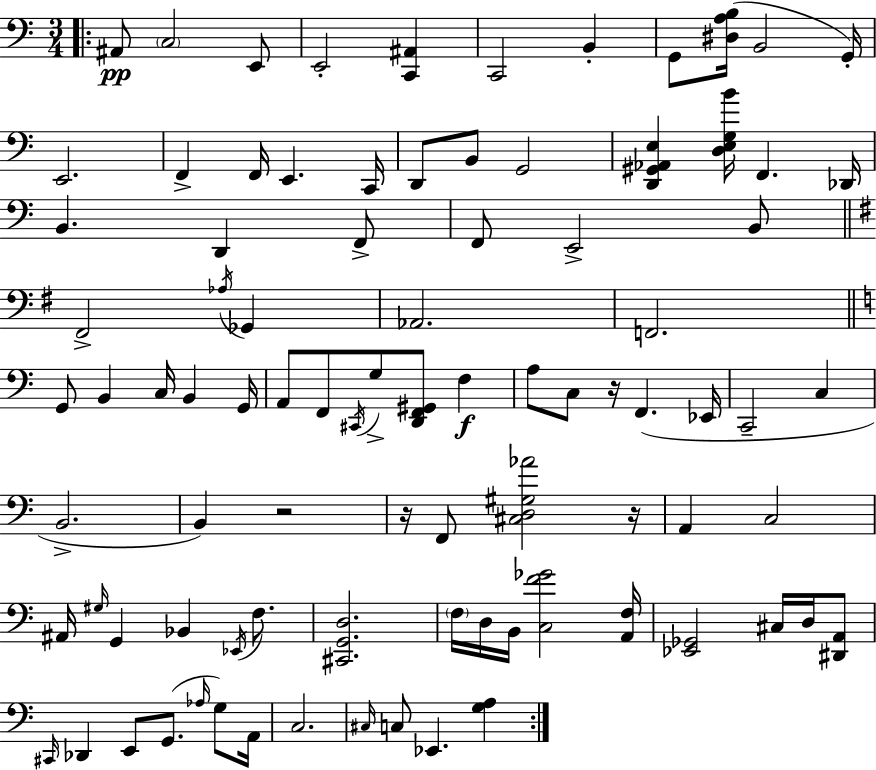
X:1
T:
M:3/4
L:1/8
K:Am clef=bass
|: !pp!^A,, C,4 E,, | .E,,4 [C,,^A,,]2 | C,,4 .B,,2 | G,, ([^D,A,B,]/2 B,,4 .G,,/2) |
E,,6 | !accent!F,,2 F,,/2 E,,3 C,,/2 | D,, B,, G,,4 | [D,,^G,,_A,,E,]2 [D,E,=G,B]/2 F,,3 _D,,/2 |
B,,3 D,,2 !accent!F,, | F,, !accent!E,,4 B,, ||
K:G clef=bass
!accent!F,,4 {/_A,/2} _G,,2 | _A,,6 | =F,,6 ||
K:Am clef=bass
G,, B,,2 C,/2 B,,2 G,,/2 | A,, F,, {/^C,,/2} !accent!G, [D,,F,,^G,,] !f!F,2 | A, C, z/2 (F,,3 _E,,/2 | !tenuto!C,,4 C,2 |
!accent!B,,6 | B,,2) z4 | z/2 F,, [^C,D,^G,_A]4 z/2 | A,,2 C,4 |
^A,,/2 {^G,/2} =G,,2 _B,,2 {/_E,,/2} F,3/2 | [^C,,G,,D,]6 | F,/2 D,/2 B,,/2 [C,F_G]4 [A,,F,]/2 | [_E,,_G,,]4 ^C,/2 D,/2 [^D,,A,,] |
{^C,,/2} _D,,2 E,, (G,,3/2 {_A,/2} G,) =A,,/2 | C,6 | {^C,/2} =C, _E,,3 [G,A,]2 :|